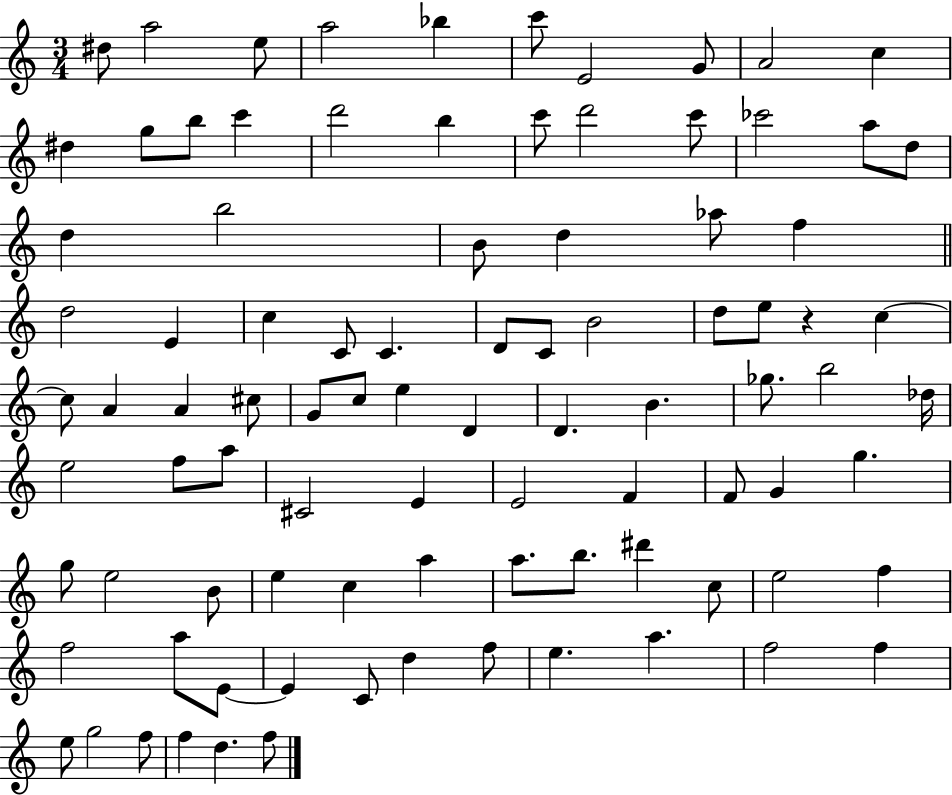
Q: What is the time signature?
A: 3/4